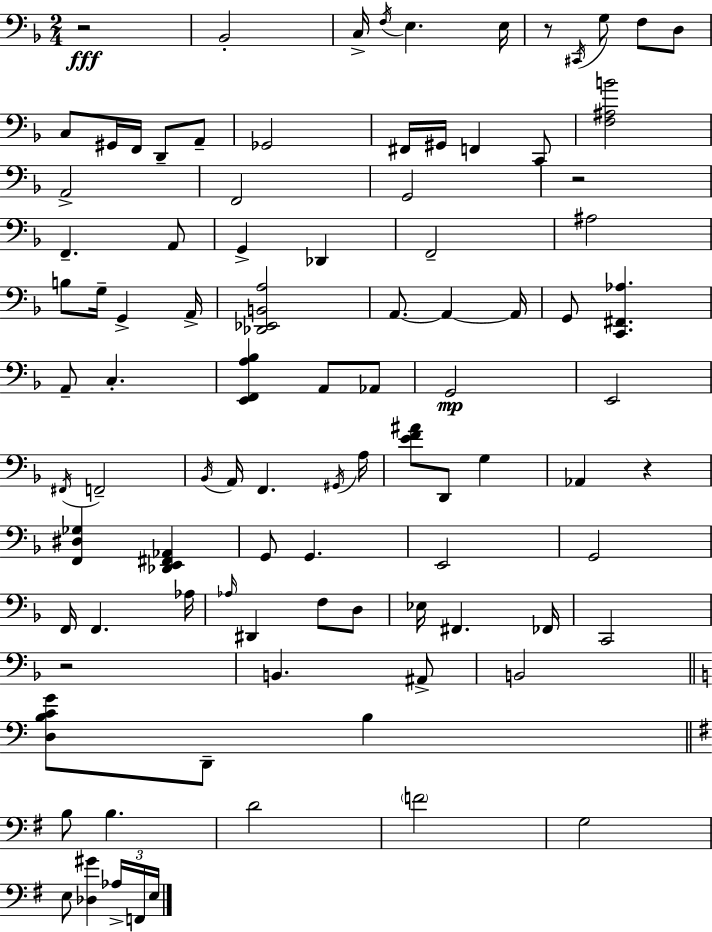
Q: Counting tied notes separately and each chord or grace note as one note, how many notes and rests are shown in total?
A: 95